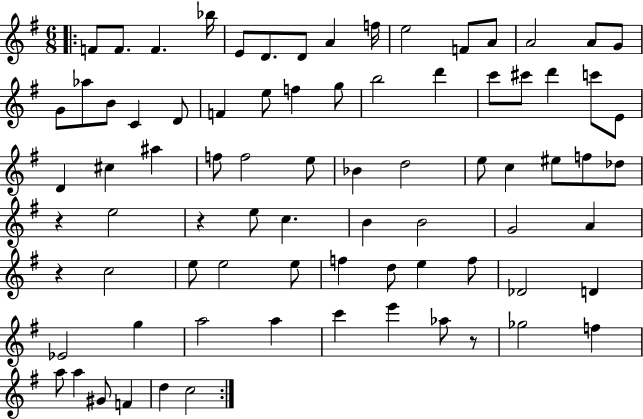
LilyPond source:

{
  \clef treble
  \numericTimeSignature
  \time 6/8
  \key g \major
  \repeat volta 2 { \bar ".|:" f'8 f'8. f'4. bes''16 | e'8 d'8. d'8 a'4 f''16 | e''2 f'8 a'8 | a'2 a'8 g'8 | \break g'8 aes''8 b'8 c'4 d'8 | f'4 e''8 f''4 g''8 | b''2 d'''4 | c'''8 cis'''8 d'''4 c'''8 e'8 | \break d'4 cis''4 ais''4 | f''8 f''2 e''8 | bes'4 d''2 | e''8 c''4 eis''8 f''8 des''8 | \break r4 e''2 | r4 e''8 c''4. | b'4 b'2 | g'2 a'4 | \break r4 c''2 | e''8 e''2 e''8 | f''4 d''8 e''4 f''8 | des'2 d'4 | \break ees'2 g''4 | a''2 a''4 | c'''4 e'''4 aes''8 r8 | ges''2 f''4 | \break a''8 a''4 gis'8 f'4 | d''4 c''2 | }
}